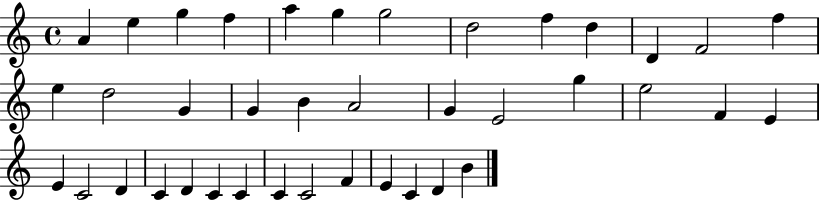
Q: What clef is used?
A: treble